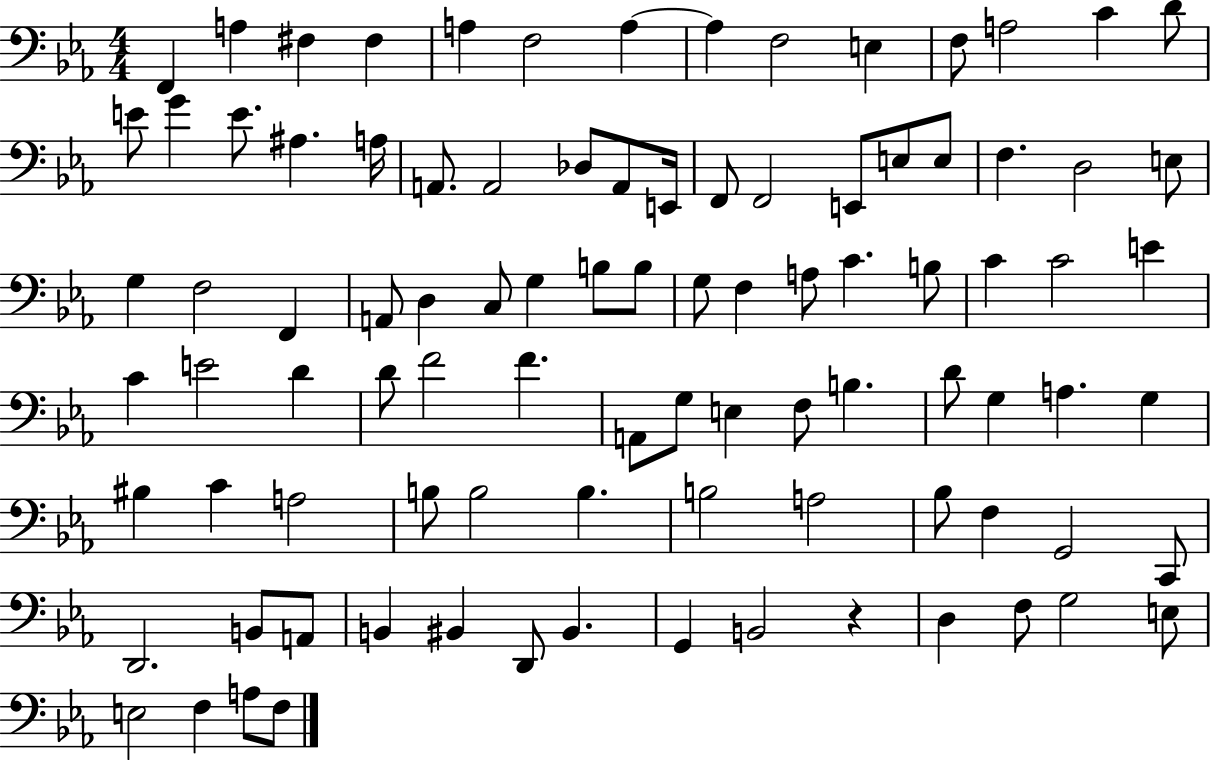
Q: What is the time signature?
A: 4/4